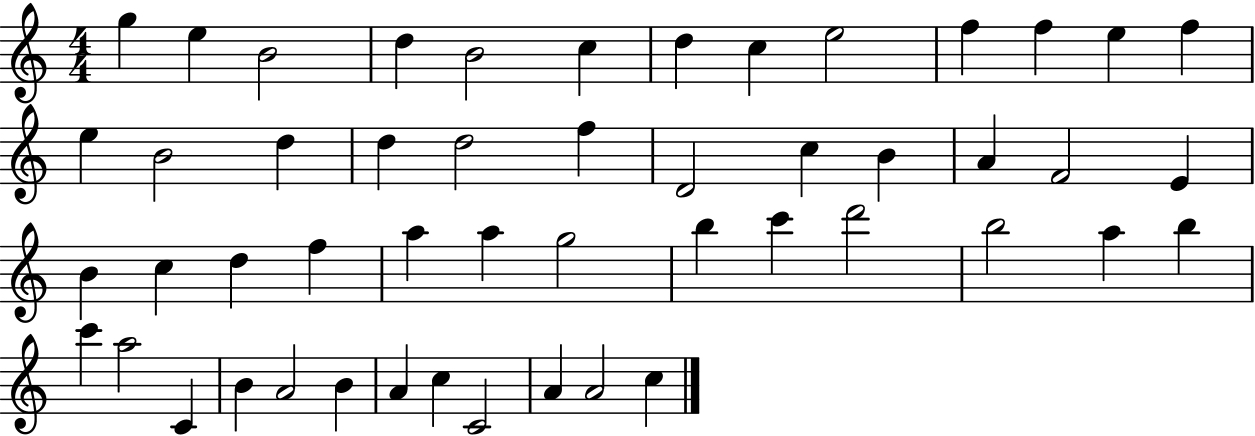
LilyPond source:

{
  \clef treble
  \numericTimeSignature
  \time 4/4
  \key c \major
  g''4 e''4 b'2 | d''4 b'2 c''4 | d''4 c''4 e''2 | f''4 f''4 e''4 f''4 | \break e''4 b'2 d''4 | d''4 d''2 f''4 | d'2 c''4 b'4 | a'4 f'2 e'4 | \break b'4 c''4 d''4 f''4 | a''4 a''4 g''2 | b''4 c'''4 d'''2 | b''2 a''4 b''4 | \break c'''4 a''2 c'4 | b'4 a'2 b'4 | a'4 c''4 c'2 | a'4 a'2 c''4 | \break \bar "|."
}